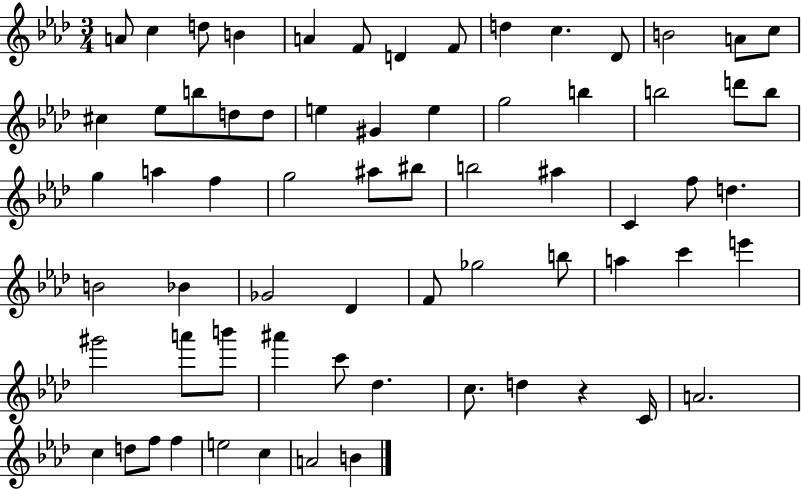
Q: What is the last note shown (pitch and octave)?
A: B4